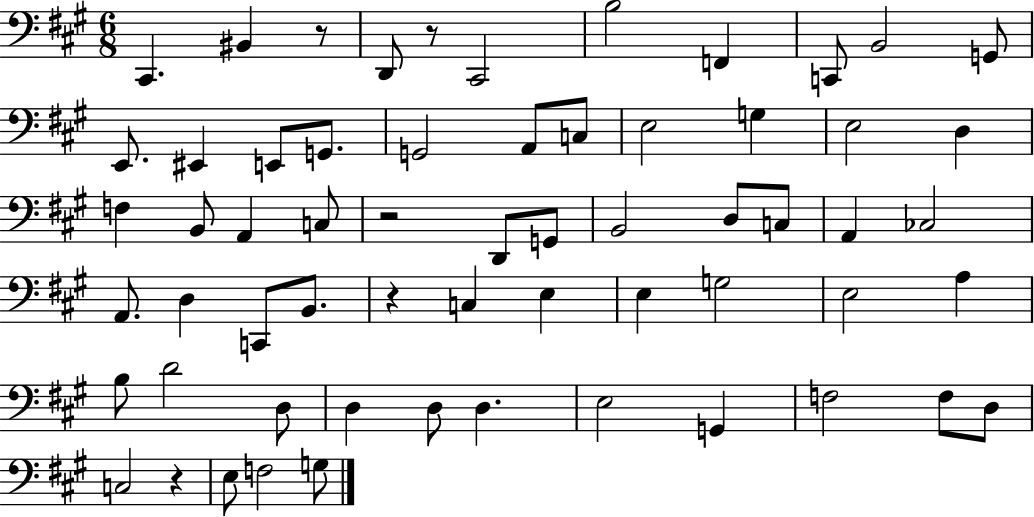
{
  \clef bass
  \numericTimeSignature
  \time 6/8
  \key a \major
  cis,4. bis,4 r8 | d,8 r8 cis,2 | b2 f,4 | c,8 b,2 g,8 | \break e,8. eis,4 e,8 g,8. | g,2 a,8 c8 | e2 g4 | e2 d4 | \break f4 b,8 a,4 c8 | r2 d,8 g,8 | b,2 d8 c8 | a,4 ces2 | \break a,8. d4 c,8 b,8. | r4 c4 e4 | e4 g2 | e2 a4 | \break b8 d'2 d8 | d4 d8 d4. | e2 g,4 | f2 f8 d8 | \break c2 r4 | e8 f2 g8 | \bar "|."
}